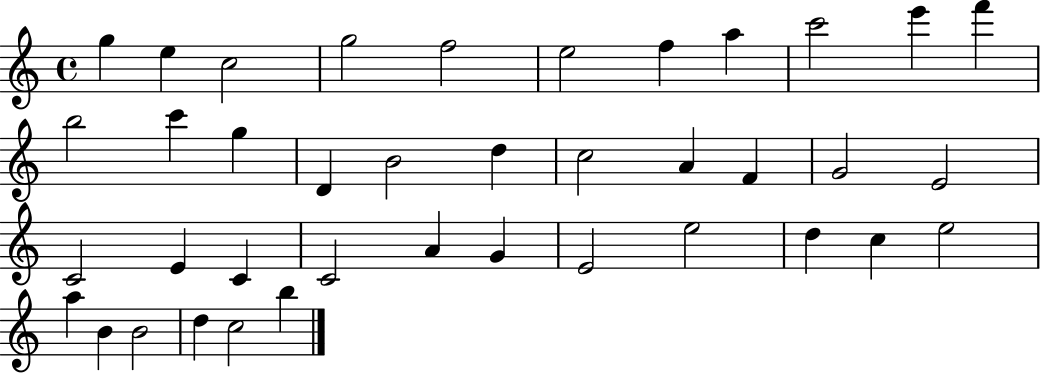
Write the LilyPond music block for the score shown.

{
  \clef treble
  \time 4/4
  \defaultTimeSignature
  \key c \major
  g''4 e''4 c''2 | g''2 f''2 | e''2 f''4 a''4 | c'''2 e'''4 f'''4 | \break b''2 c'''4 g''4 | d'4 b'2 d''4 | c''2 a'4 f'4 | g'2 e'2 | \break c'2 e'4 c'4 | c'2 a'4 g'4 | e'2 e''2 | d''4 c''4 e''2 | \break a''4 b'4 b'2 | d''4 c''2 b''4 | \bar "|."
}